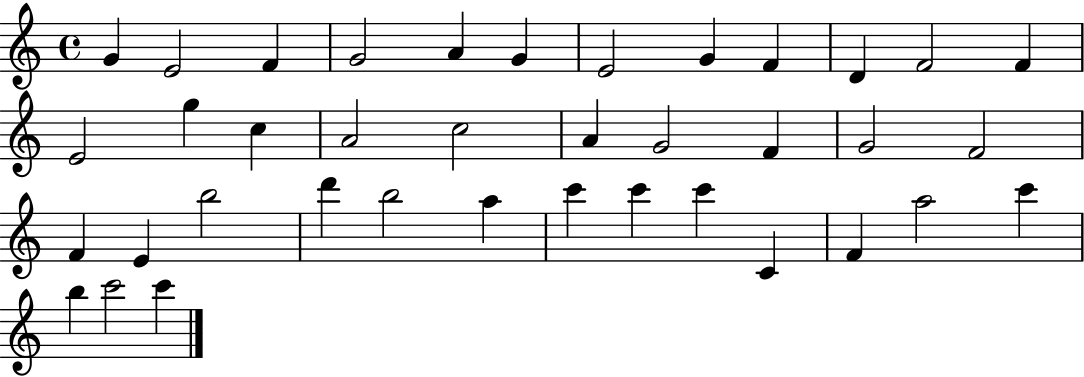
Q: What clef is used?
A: treble